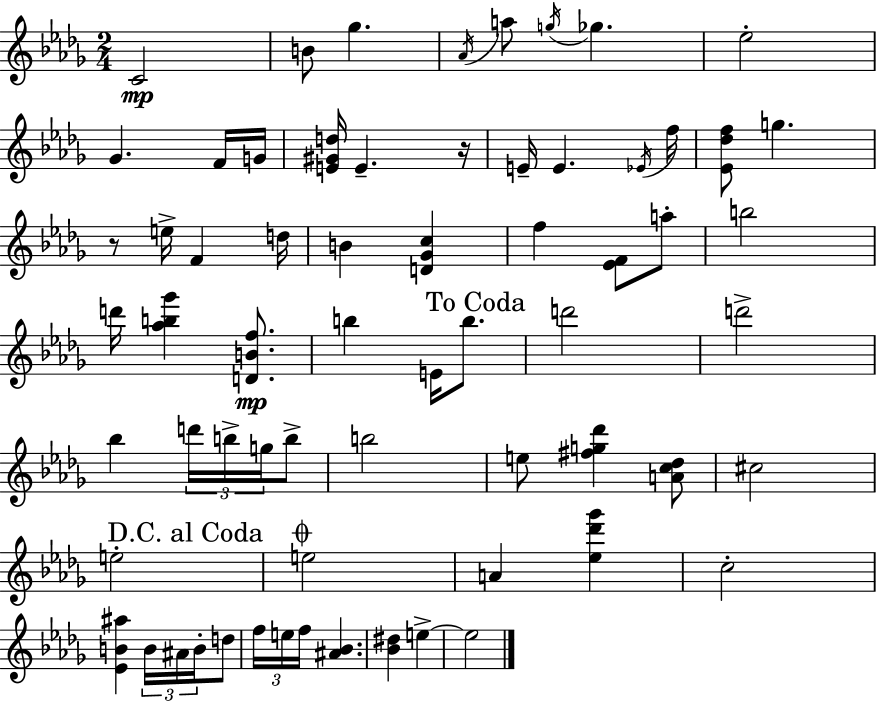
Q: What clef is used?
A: treble